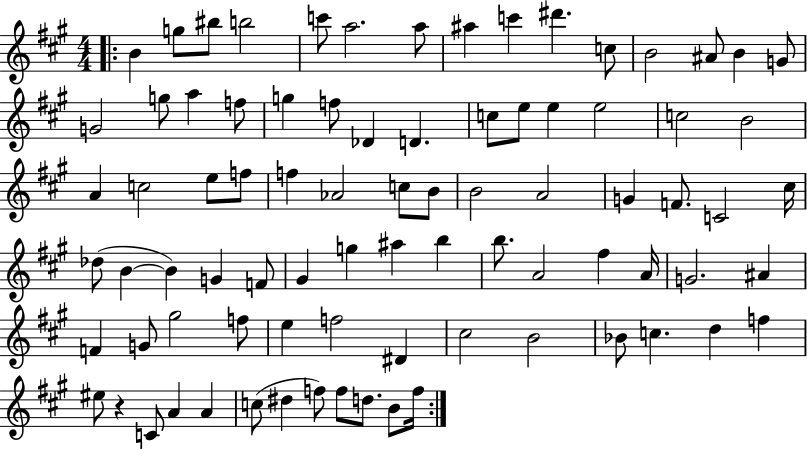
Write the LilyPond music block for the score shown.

{
  \clef treble
  \numericTimeSignature
  \time 4/4
  \key a \major
  \repeat volta 2 { \bar ".|:" b'4 g''8 bis''8 b''2 | c'''8 a''2. a''8 | ais''4 c'''4 dis'''4. c''8 | b'2 ais'8 b'4 g'8 | \break g'2 g''8 a''4 f''8 | g''4 f''8 des'4 d'4. | c''8 e''8 e''4 e''2 | c''2 b'2 | \break a'4 c''2 e''8 f''8 | f''4 aes'2 c''8 b'8 | b'2 a'2 | g'4 f'8. c'2 cis''16 | \break des''8( b'4~ b'4) g'4 f'8 | gis'4 g''4 ais''4 b''4 | b''8. a'2 fis''4 a'16 | g'2. ais'4 | \break f'4 g'8 gis''2 f''8 | e''4 f''2 dis'4 | cis''2 b'2 | bes'8 c''4. d''4 f''4 | \break eis''8 r4 c'8 a'4 a'4 | c''8( dis''4 f''8) f''8 d''8. b'8 f''16 | }
}